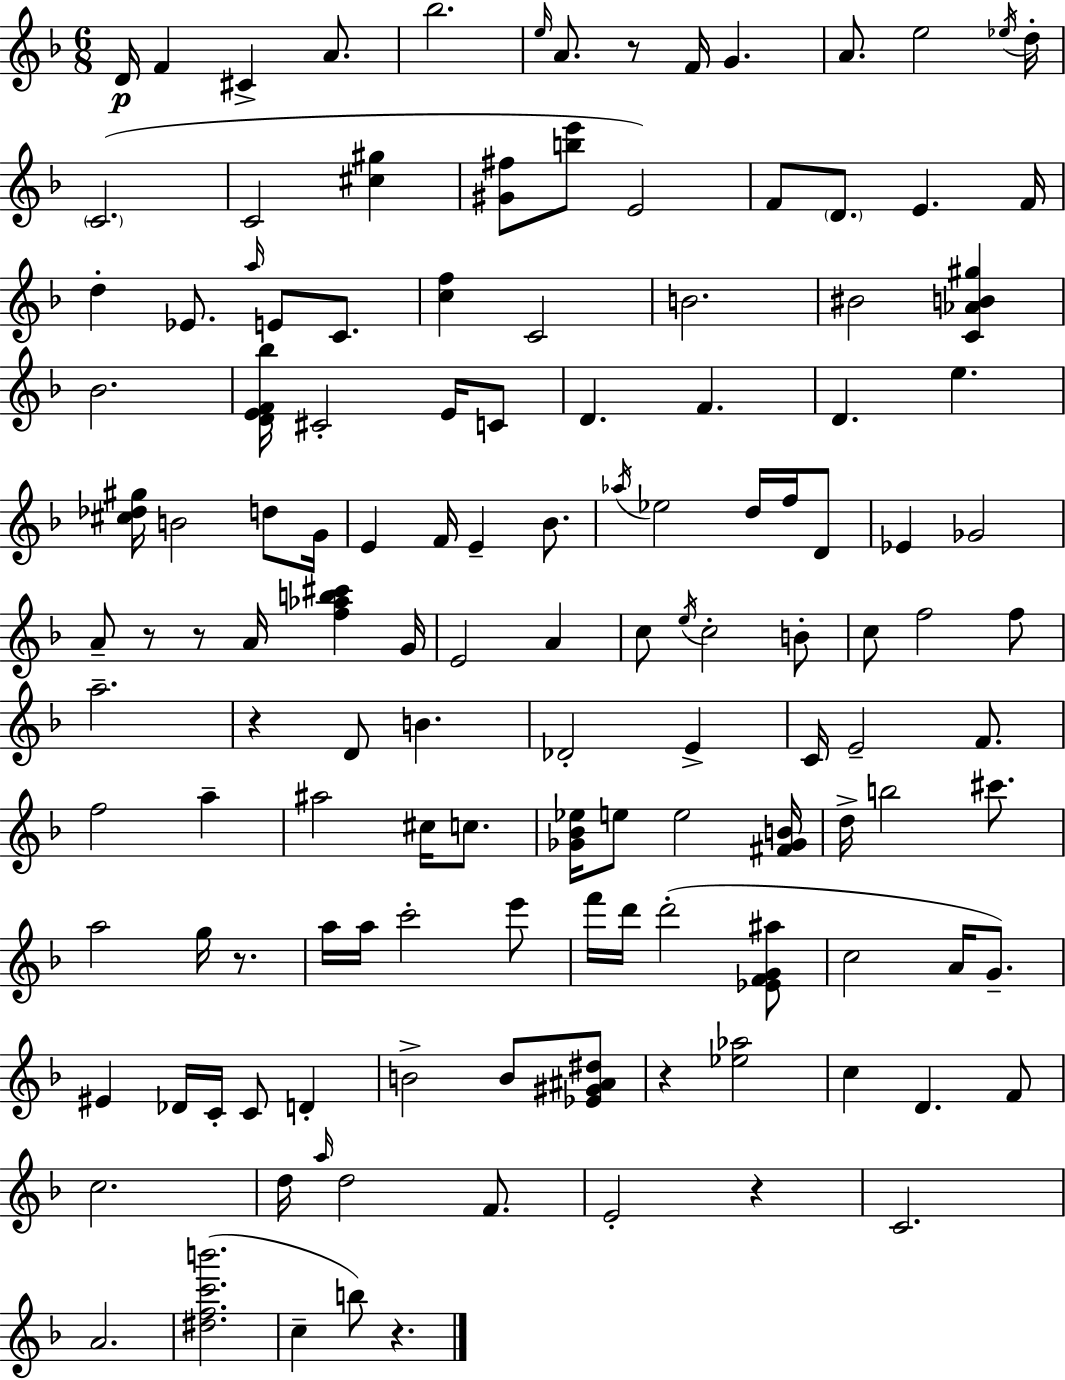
X:1
T:
M:6/8
L:1/8
K:F
!p!D/2 F2 !accent!^C2 A3/2 | b6 | {e/2} A3/2 z F/2 G3 | A3/2 e4 {/_e/2} .d/2 |
(C6 | C4 [^c^g]2 | [^G^f] [=be'] E4) | F D3/2 E3 F/2 |
.d2 _E3/2 {a/2} =E C3/2 | [cf]2 C4 | =B6 | ^B4 [C_A=B^g]2 |
B6 | [DEFb]/2 .^C4 E/2 =C | D3 F3 | D3 e3 |
[^c_d^g]/2 =B4 =d =G/2 | E2 F/2 !tenuto!E2 B3/2 | {/_a/2} _e4 d/2 f/2 D | _E2 _G4 |
!tenuto!A z z A/2 [f_a=b^c']2 G/2 | E4 A2 | c {/e/2} .c4 .=B | c f4 f |
!tenuto!a6 | z2 D =B3 | ._D4 !accent!E2 | C/2 !tenuto!E4 F3/2 |
f4 !tenuto!a2 | ^a4 ^c/2 =c3/2 | [_GB_e]/2 =e =e4 [^F_G=B]/2 | !accent!d/2 =b4 ^c'3/2 |
a4 g/2 z3/2 | a/2 a/2 .c'4 e' | f'/2 d'/2 (.d'4 [_EFG^a] | c4 A/2 !tenuto!G3/2) |
^E2 _D/2 .C/2 C .=D2 | !accent!=B4 =B [_E^G^A^d] | z2 [_e_a]4 | c2 D3 F |
c6 | d/2 {a/2} d4 F3/2 | .E4 z2 | C6 |
A6 | ([^dfc'=b']6 | !tenuto!c2 =b) z3 |]